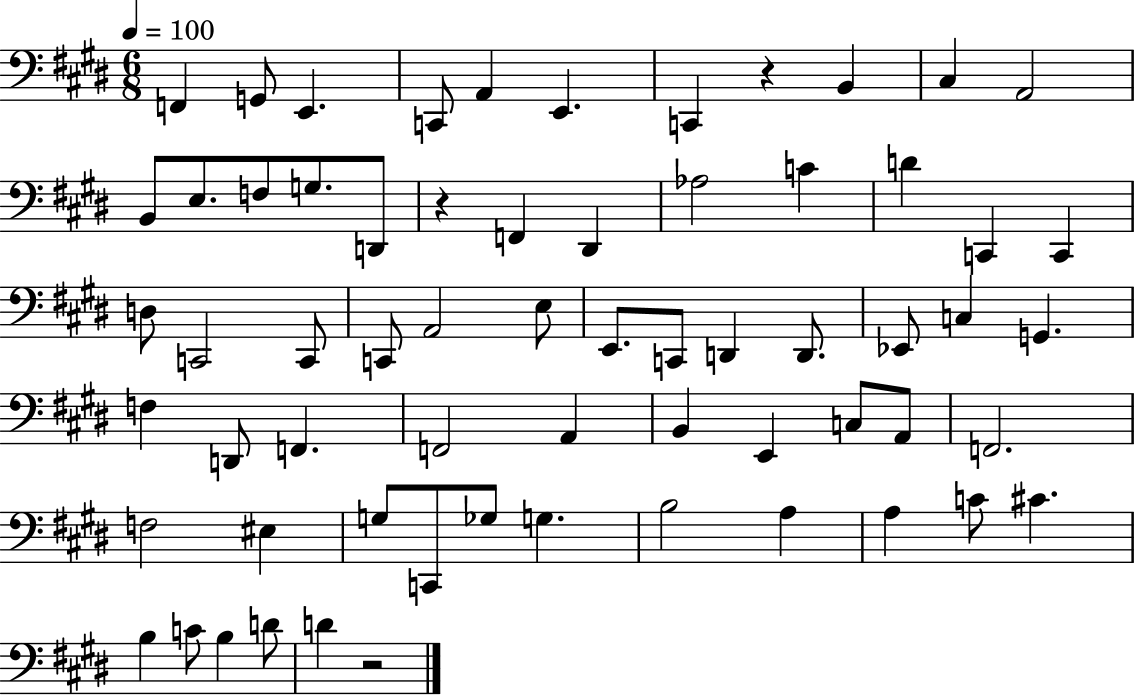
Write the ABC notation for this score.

X:1
T:
M:6/8
L:1/8
Q:1/4=100
K:E clef=bass
=F,,2 =G,, E,,3 | =C,, A,,2 E,,3 | =C,,2 z2 B,,2 | C,2 A,,4 |
B,, E,3/2 =F, =G,3/2 =D,, | z2 =F,,2 D,,2 | _A,4 =C2 | =D2 =C,,2 =C,,2 |
=D, =C,,4 =C,, | =C,, A,,4 E, | E,,3/2 =C,, =D,,2 =D,,3/2 | _E,, =C,2 =G,,3 |
=F,2 =D,, =F,,3 | =F,,4 A,,2 | B,,2 E,,2 =C, A,, | =F,,6 |
=F,4 ^E,2 | =G, =C,, _G, =G,3 | B,4 A,2 | A,2 =C ^C3 |
B,2 =C B,2 =D | =D2 z4 |]